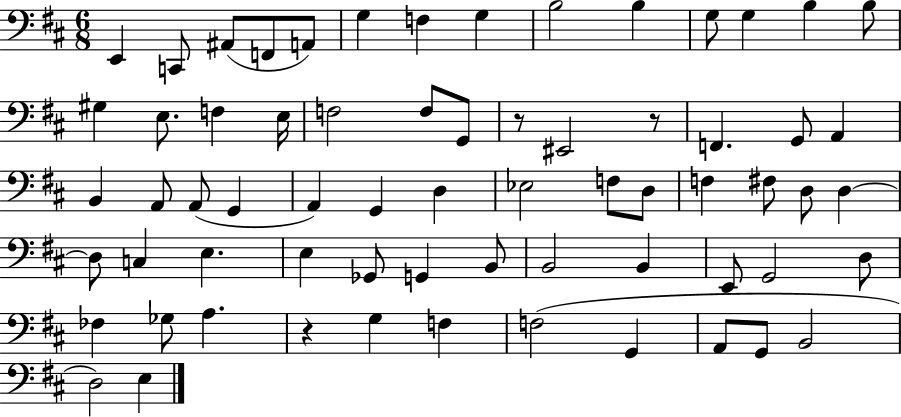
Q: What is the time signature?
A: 6/8